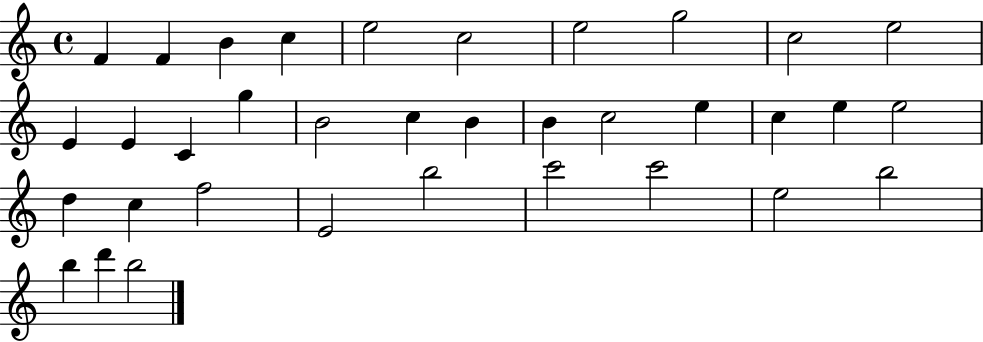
X:1
T:
M:C
L:1/8
K:C
F2 F2 B2 c2 | e4 c4 | e4 g4 | c4 e4 |
E2 E2 C2 g2 | B4 c2 B2 | B2 c4 e2 | c2 e2 e4 |
d2 c2 f4 | E4 b4 | c'4 c'4 | e4 b4 |
b2 d'2 b4 |]